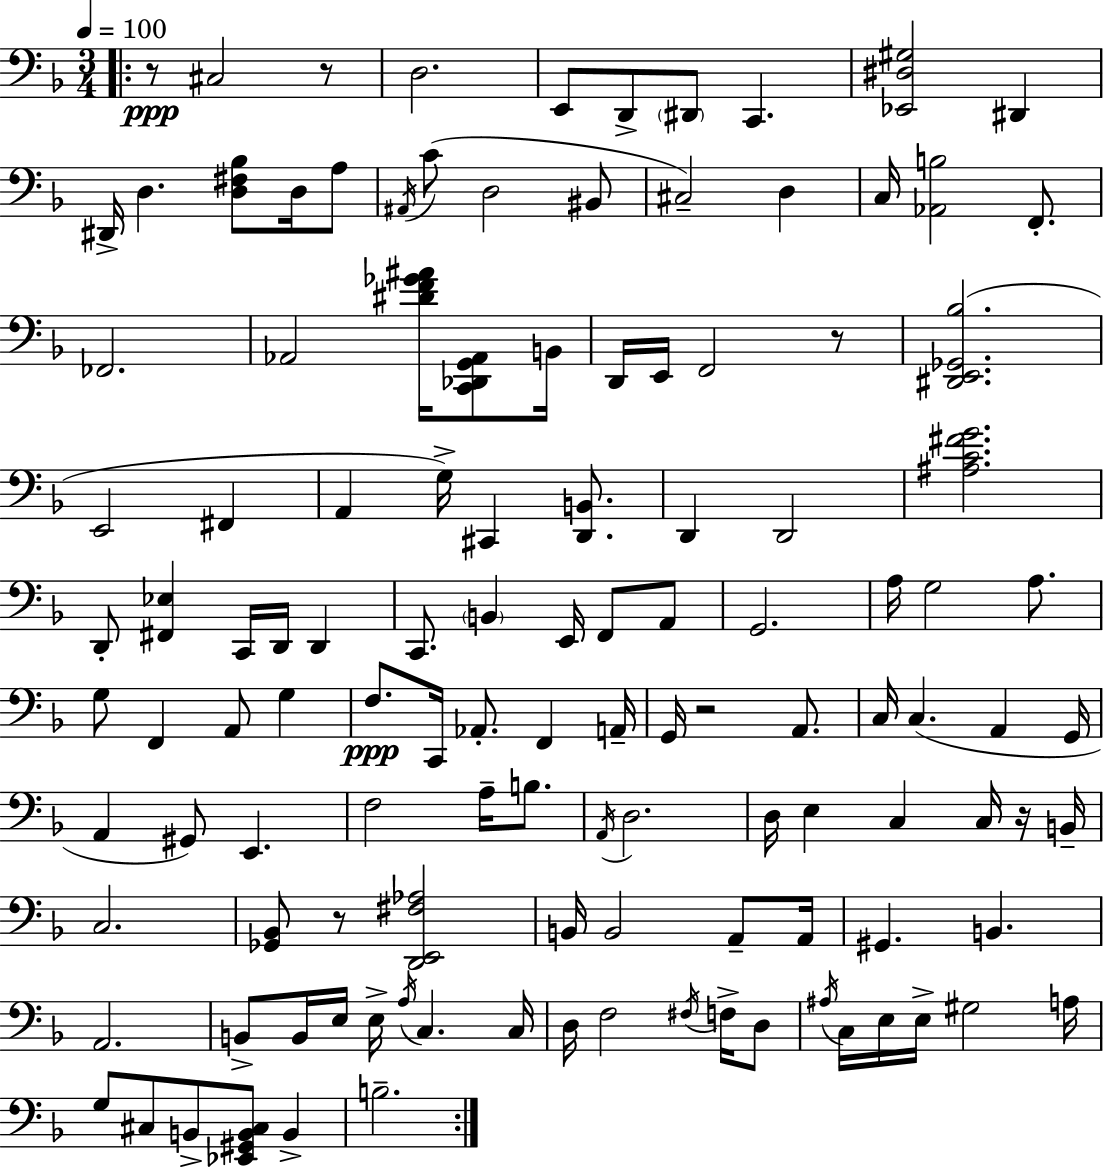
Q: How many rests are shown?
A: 6